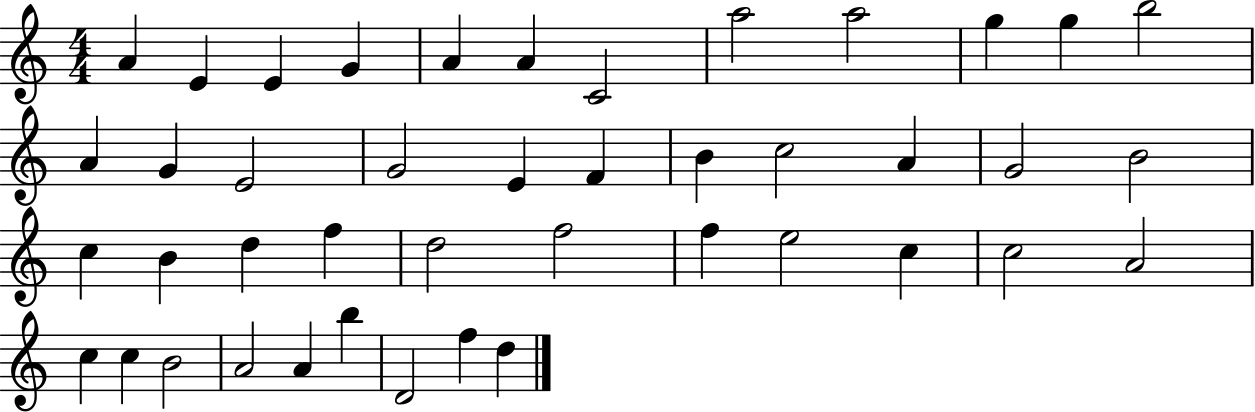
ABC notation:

X:1
T:
M:4/4
L:1/8
K:C
A2 E2 E2 G2 | A2 A2 C4 | a4 a4 | g2 g2 b4 |
A2 G2 E4 | G4 E2 F2 | B2 c4 A2 | G4 B4 |
c2 B2 d2 f2 | d4 f4 | f2 e4 c2 | c4 A4 |
c2 c2 B4 | A4 A2 b2 | D4 f2 d2 |]